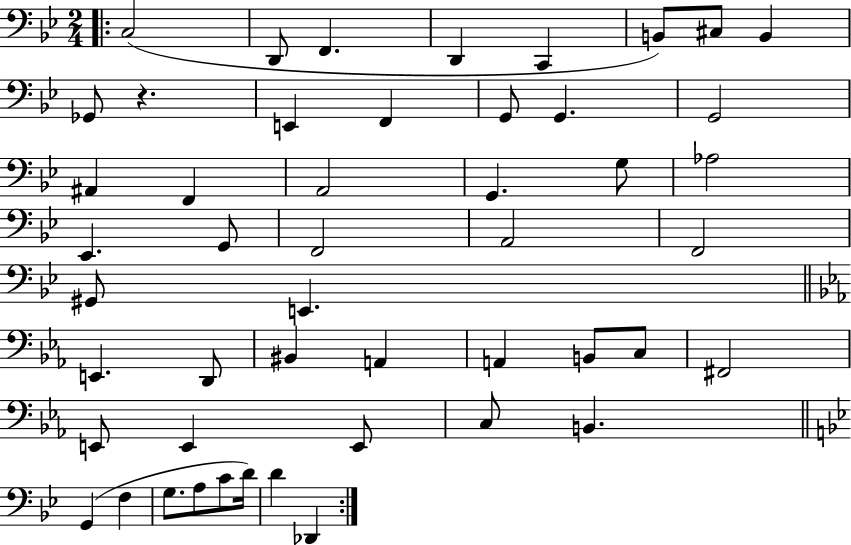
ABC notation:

X:1
T:
M:2/4
L:1/8
K:Bb clef=bass
|: (C,4 | D,, F,,3 | D,,2 C,,2 | =B,,) ^C, =B,,2 |
_G,, z3 | =E,,2 F,,2 | G,, G,,3 | G,,4 |
^A,,2 F,,2 | A,,4 | G,,3 G, | _A,4 |
E,,3 G,, | F,,4 | A,,4 | F,,4 |
^G,, =E,,3 ||
K:Eb clef=bass
=E,,3 D,, | ^B,,2 =A,,2 | =A,,2 =B,, C, | ^F,,4 |
=E,, =E,,2 =E,, | C, =B,,3 ||
K:Bb clef=bass
(G,,2 F,2 | G,3/2 A, C D/2) | D2 _D,,2 :|